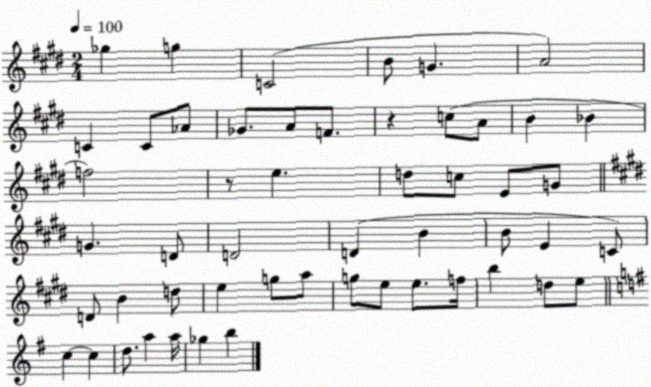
X:1
T:
M:2/4
L:1/8
Q:1/4=100
K:E
_g2 =g2 | (=C4 | B =G3 | A4) |
=C2 =C _A | _G3/2 A =F3/2 | z2 (=c A | B2 _B2 |
=f4) | z e3 | =d =c E =G ||
K:E
=G3 =D | =D4 | (=D2 B2 | B E2 =C) |
=D B2 =d | e2 =g a | =g e e3/2 =f/2 | b2 =d e ||
K:Em
c2- c2 | d3/2 a2 a/2 | _g2 b2 |]